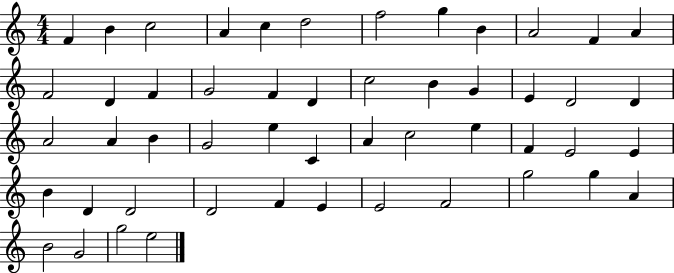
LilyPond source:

{
  \clef treble
  \numericTimeSignature
  \time 4/4
  \key c \major
  f'4 b'4 c''2 | a'4 c''4 d''2 | f''2 g''4 b'4 | a'2 f'4 a'4 | \break f'2 d'4 f'4 | g'2 f'4 d'4 | c''2 b'4 g'4 | e'4 d'2 d'4 | \break a'2 a'4 b'4 | g'2 e''4 c'4 | a'4 c''2 e''4 | f'4 e'2 e'4 | \break b'4 d'4 d'2 | d'2 f'4 e'4 | e'2 f'2 | g''2 g''4 a'4 | \break b'2 g'2 | g''2 e''2 | \bar "|."
}